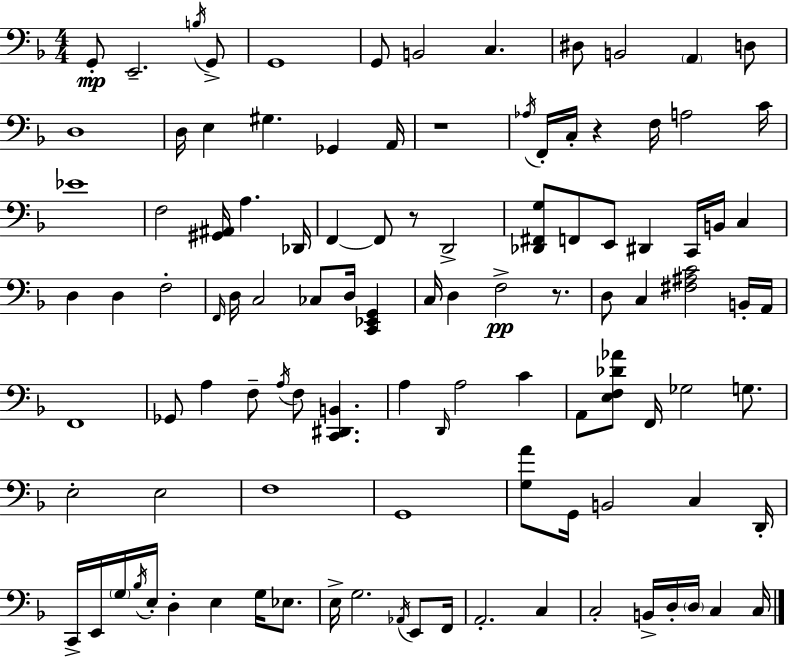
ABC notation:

X:1
T:
M:4/4
L:1/8
K:F clef=bass
!mp!.G,, !tenuto!E,,6 {/=B,/2} !accent!G,, | G,,8 | G,, =B,,4 C,3 | ^D, =B,,4 A,,2 =D, |
D,8 | D,/2 E,2 ^G,3 _G,,2 A,,/2 | z8 | {/_A,/2} .F,,/2 .C,/2 z2 F,/2 =A,4 C/2 |
_E8 | F,4 [^G,,^A,,]/2 =A,3 _D,,/2 | F,,2- F,, z !accent!D,,4 | [_D,,^F,,G,] =F,, E,, ^D,,2 C,,/2 =B,,/2 C,2 |
D,2 D,2 .F,4 | {F,,/2} D,/2 C,4 _C, D,/2 [=C,,_E,,G,,]2 | C,/2 D,2 !pp!!accent!F,4 z3/2 | D, C,2 [^F,^A,C]4 .=B,,/2 =A,,/2 |
F,,8 | _G,, A,2 !tenuto!F, {/A,/2} F, [C,,^D,,=B,,]3 | A,2 {D,,/2} A,4 C2 | A,, [E,F,_D_A] F,,/2 _G,4 =G,3/2 |
.E,4 E,4 | F,8 | G,,8 | [G,A] G,,/2 =B,,4 C,2 .D,,/2 |
!accent!C,,/2 E,,/2 G,/2 {/B,/2} .E,/2 .D,2 E,2 G,/2 _E,3/2 | !accent!E,/2 G,6 {/_A,,/2} E,, F,,/2 | .A,,6 C,2 | .C,4 !accent!=B,,/2 .D,/2 D,/2 C,2 C,/2 |]